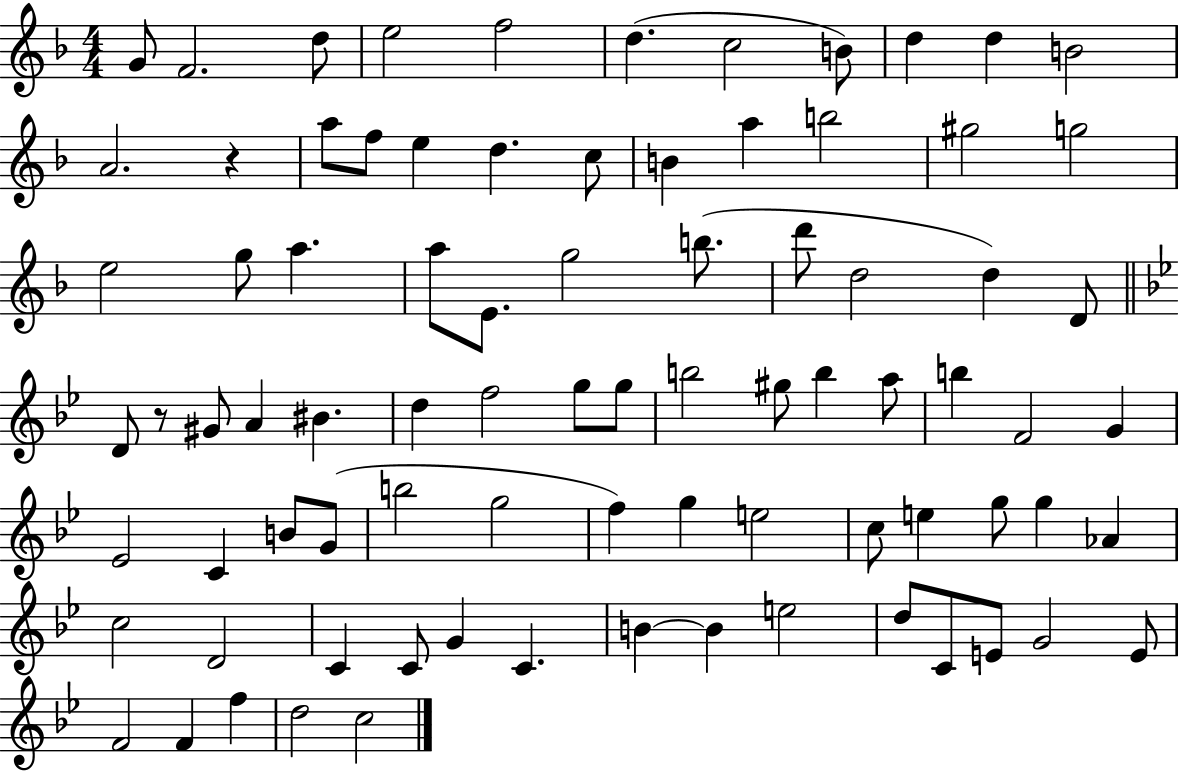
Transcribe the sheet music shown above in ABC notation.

X:1
T:
M:4/4
L:1/8
K:F
G F6 d | e4 f4 | (d3 c4 =B) | d2 d2 =B4 |
A6 z2 | a f e2 d3 c | =B2 a2 =b4 | ^g4 =g4 |
e4 g a3 | a E3/2 g4 (=b3/2 | d' d4 d2) D ||
K:Bb
D z ^G A2 ^B3 | d2 f4 g g | =b4 ^g =b2 a | =b2 F4 G2 |
E4 C2 =B (G | =b4 g4 | f2) g2 =e4 | c =e2 g g2 _A2 |
c4 D4 | C2 C G2 C3 | =B2- =B2 =e4 | d C =E G4 =E |
F4 F2 f2 | d4 c4 |]